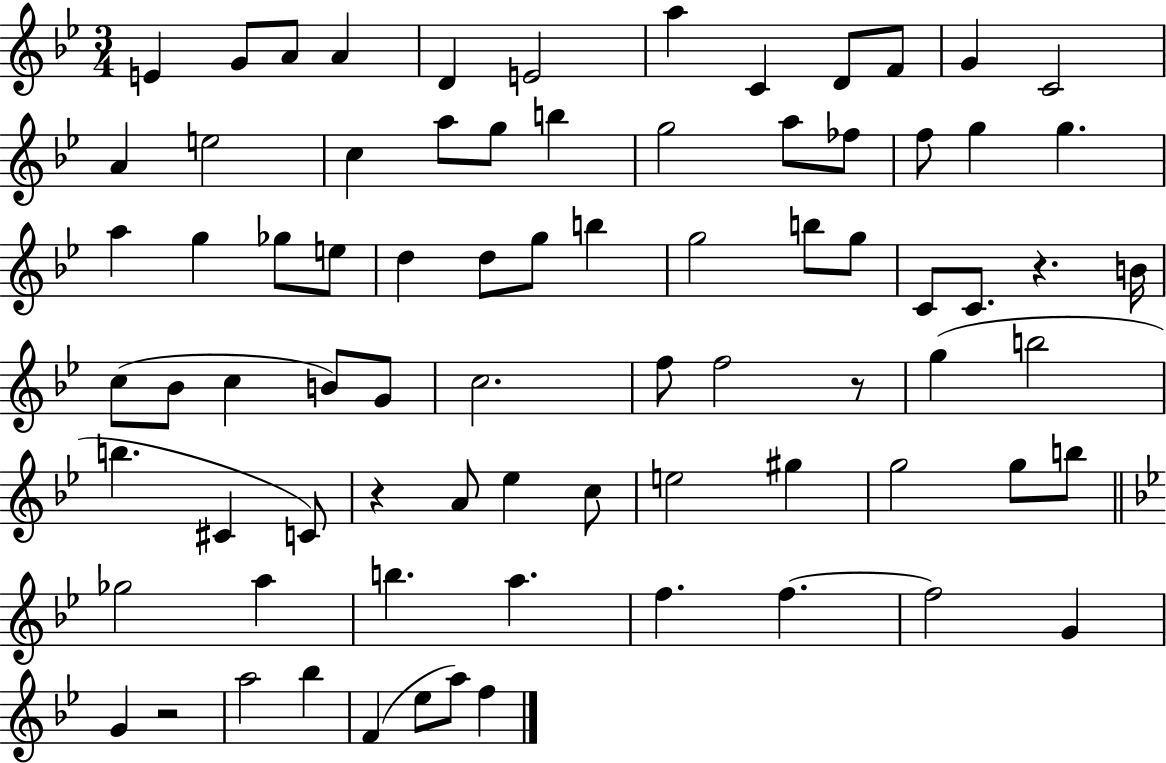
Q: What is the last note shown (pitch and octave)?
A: F5